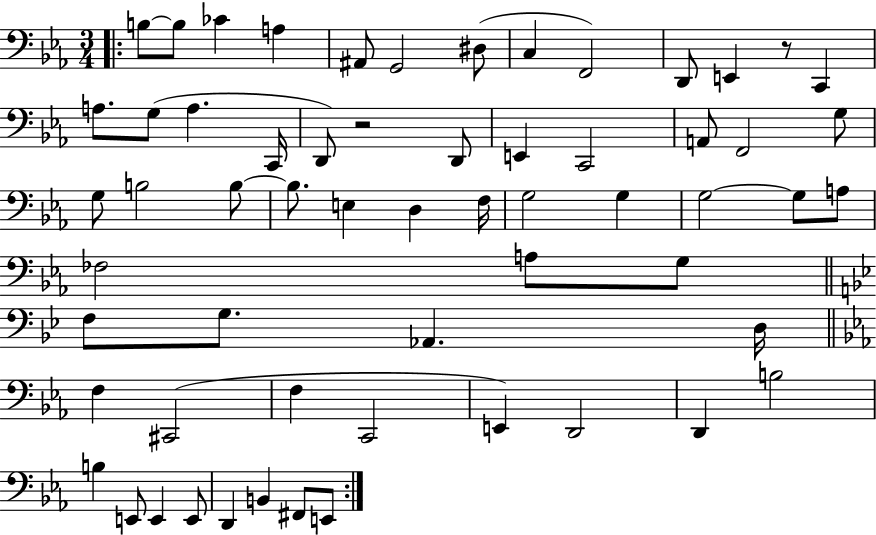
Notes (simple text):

B3/e B3/e Cb4/q A3/q A#2/e G2/h D#3/e C3/q F2/h D2/e E2/q R/e C2/q A3/e. G3/e A3/q. C2/s D2/e R/h D2/e E2/q C2/h A2/e F2/h G3/e G3/e B3/h B3/e B3/e. E3/q D3/q F3/s G3/h G3/q G3/h G3/e A3/e Fb3/h A3/e G3/e F3/e G3/e. Ab2/q. D3/s F3/q C#2/h F3/q C2/h E2/q D2/h D2/q B3/h B3/q E2/e E2/q E2/e D2/q B2/q F#2/e E2/e